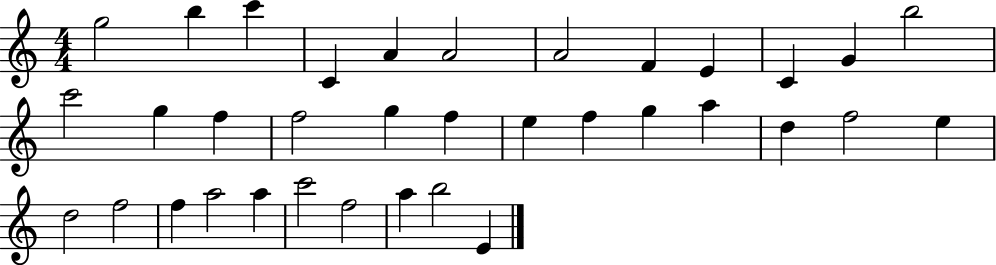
G5/h B5/q C6/q C4/q A4/q A4/h A4/h F4/q E4/q C4/q G4/q B5/h C6/h G5/q F5/q F5/h G5/q F5/q E5/q F5/q G5/q A5/q D5/q F5/h E5/q D5/h F5/h F5/q A5/h A5/q C6/h F5/h A5/q B5/h E4/q